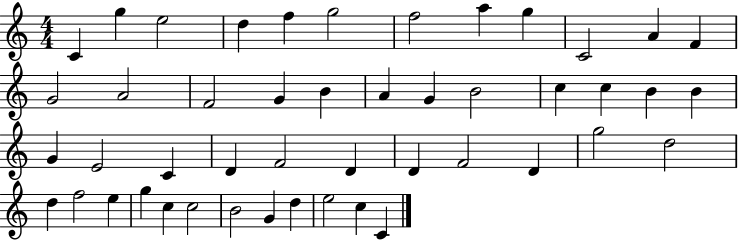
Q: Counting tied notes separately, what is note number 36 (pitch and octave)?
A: D5